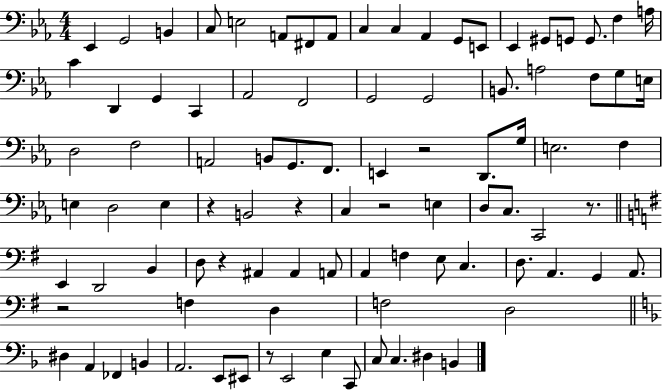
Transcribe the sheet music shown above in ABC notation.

X:1
T:
M:4/4
L:1/8
K:Eb clef=bass
E,,2 G,,4 =B,,2 | C, =E,4 =A,, ^F,, =A,, | C,2 C,2 A,,2 G,, =E,, | E,,2 ^G,, =G,, =G,,3/2 F,2 =A,/2 |
C2 D,,2 G,,2 C,,2 | A,,4 F,,4 | G,,4 G,,4 | =B,,3/2 =A,4 F, G, =E,/2 |
D,4 F,4 | =A,,4 =B,, G,,3/2 F,,3/2 | =E,,2 z4 D,,3/2 G,/2 | =E,6 F,2 |
=E,2 D,4 =E,2 | z2 =B,,4 z2 | C,2 z4 =E,2 | D, C,3/2 C,,4 z3/2 ||
K:Em clef=bass
E,,2 D,,4 B,,2 | D, z2 ^A,,2 ^A,,2 =A,, | A,,2 =F,2 E, C,3 | D,3/2 A,,3 G,,2 A,,3/2 |
z4 =F,2 D,2 | =F,4 D,4 ||
K:F clef=bass
^D,2 A,,2 _F,,2 =B,,2 | A,,6 E,, ^E,, | z E,,4 E,2 C,, | C, C,3 ^D,2 =B,,2 |]